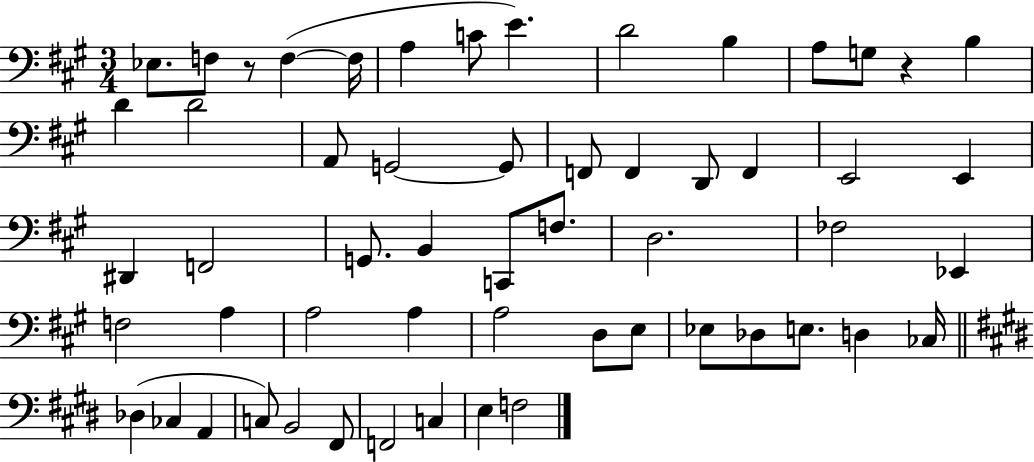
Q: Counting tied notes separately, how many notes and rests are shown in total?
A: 56